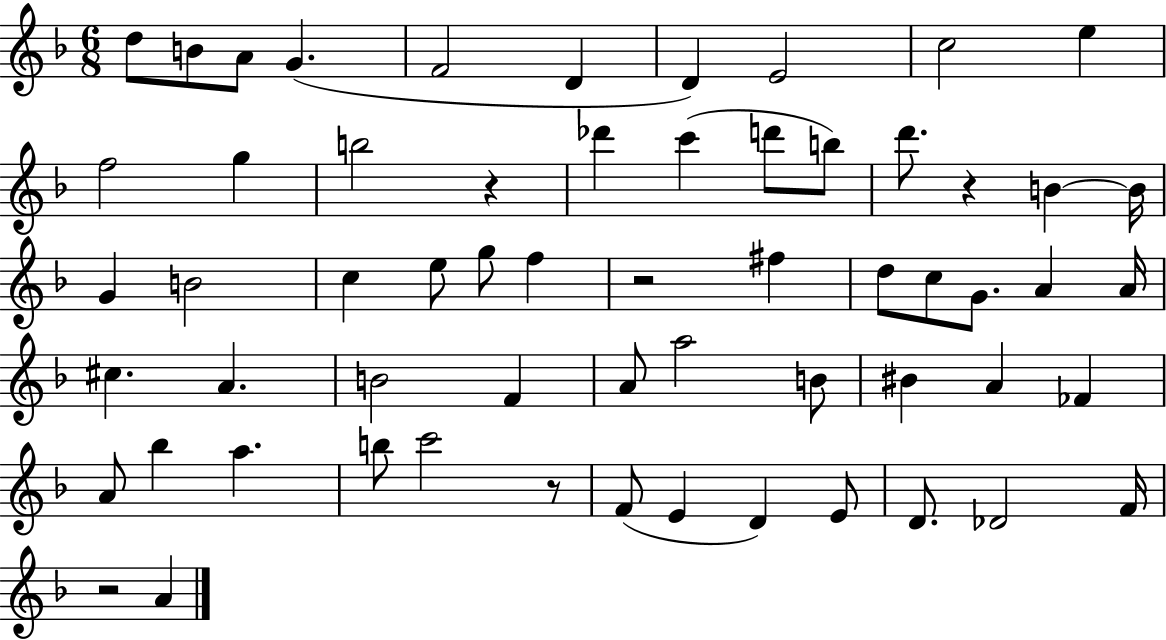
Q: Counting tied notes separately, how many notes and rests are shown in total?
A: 60